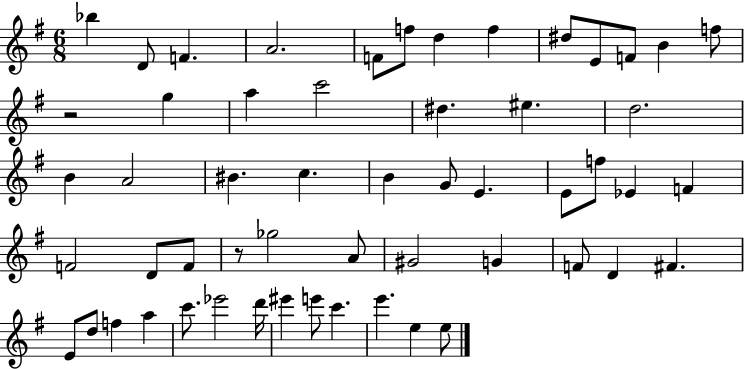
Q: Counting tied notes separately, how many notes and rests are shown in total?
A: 55